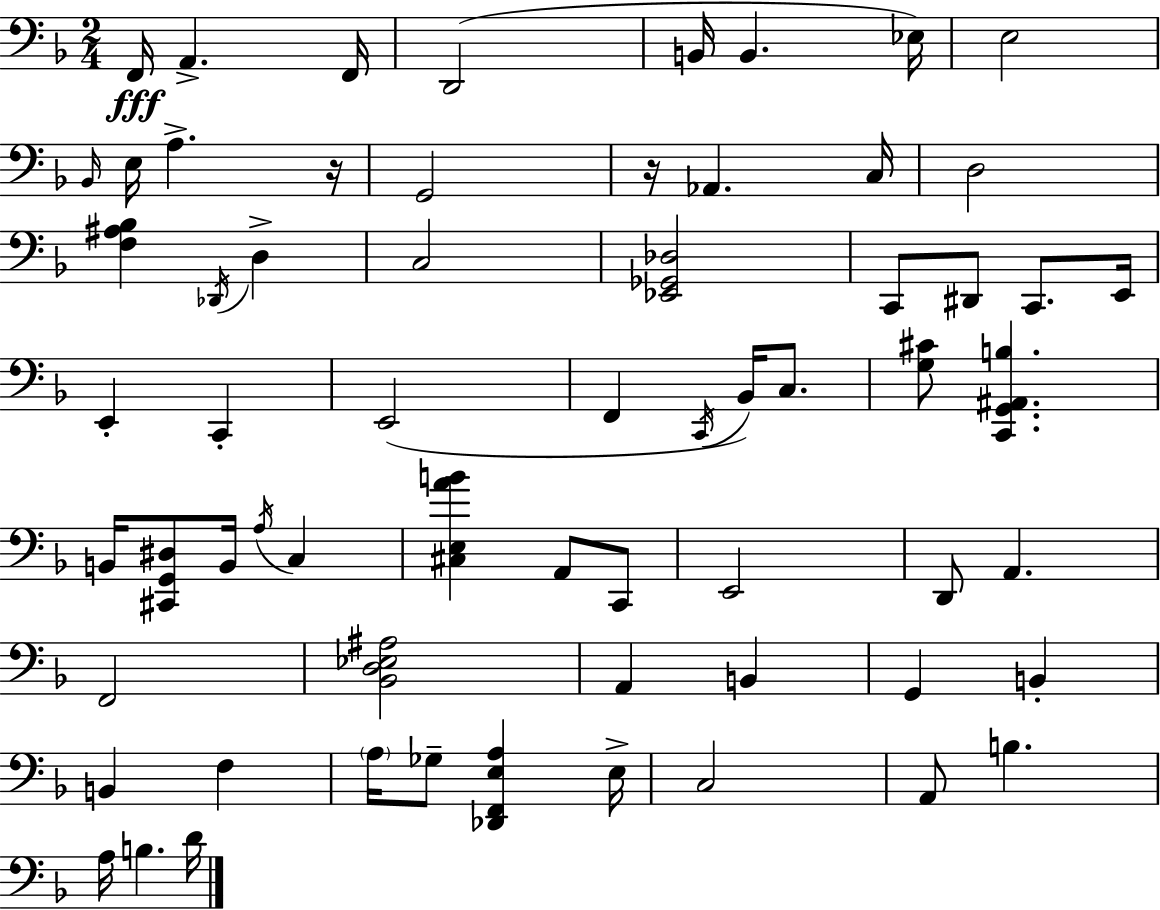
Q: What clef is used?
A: bass